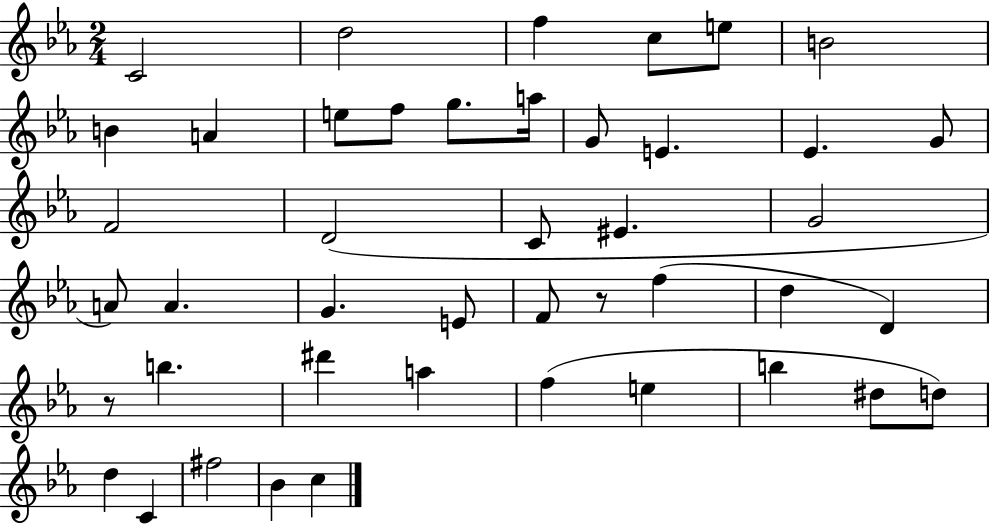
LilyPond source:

{
  \clef treble
  \numericTimeSignature
  \time 2/4
  \key ees \major
  c'2 | d''2 | f''4 c''8 e''8 | b'2 | \break b'4 a'4 | e''8 f''8 g''8. a''16 | g'8 e'4. | ees'4. g'8 | \break f'2 | d'2( | c'8 eis'4. | g'2 | \break a'8) a'4. | g'4. e'8 | f'8 r8 f''4( | d''4 d'4) | \break r8 b''4. | dis'''4 a''4 | f''4( e''4 | b''4 dis''8 d''8) | \break d''4 c'4 | fis''2 | bes'4 c''4 | \bar "|."
}